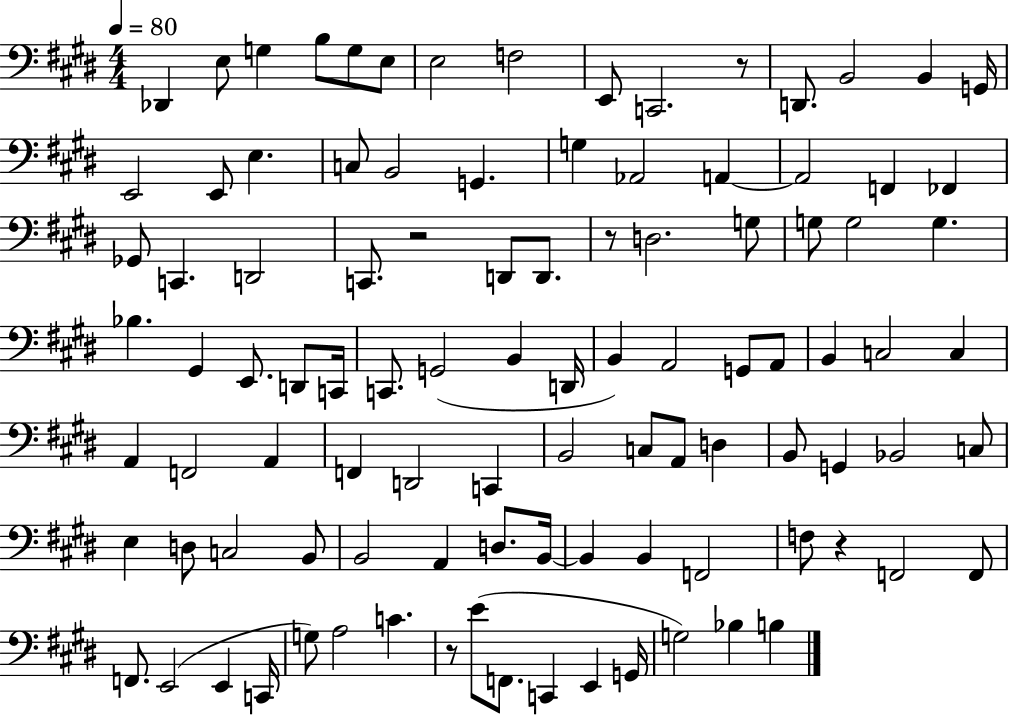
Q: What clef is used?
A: bass